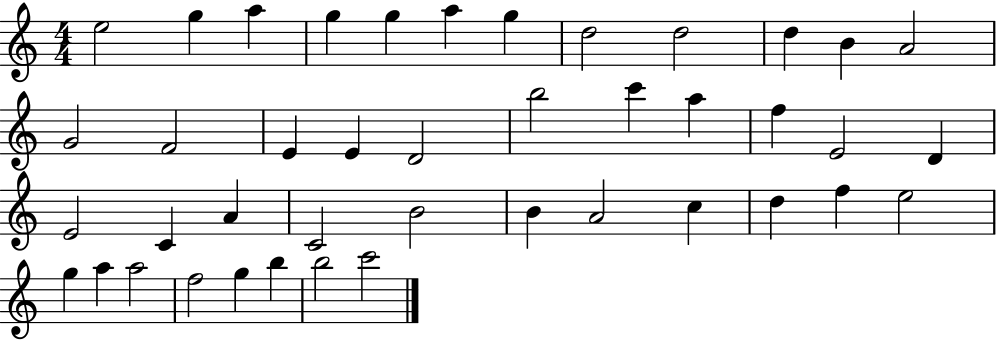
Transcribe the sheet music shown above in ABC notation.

X:1
T:
M:4/4
L:1/8
K:C
e4 g2 a2 | g2 g2 a2 g2 | d4 d4 | d2 B2 A4 |
G4 F4 | E2 E2 D4 | b4 c'2 a2 | f2 E4 D2 |
E4 C2 A2 | C4 B4 | B2 A4 c2 | d2 f2 e4 |
g2 a2 a4 | f4 g2 b2 | b4 c'4 |]